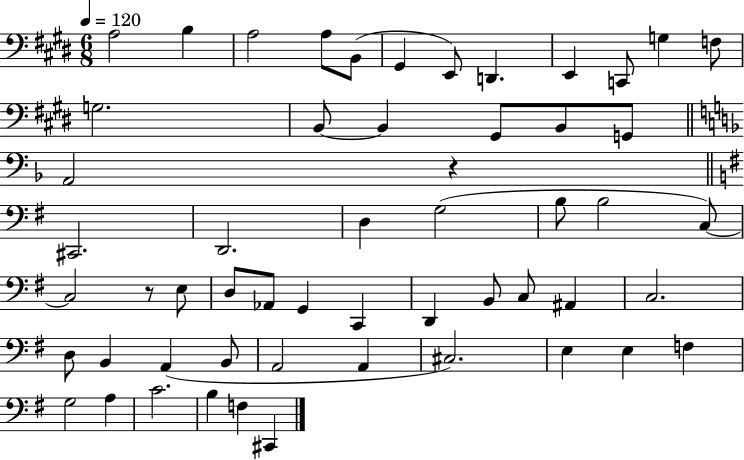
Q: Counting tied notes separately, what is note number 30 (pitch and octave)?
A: Ab2